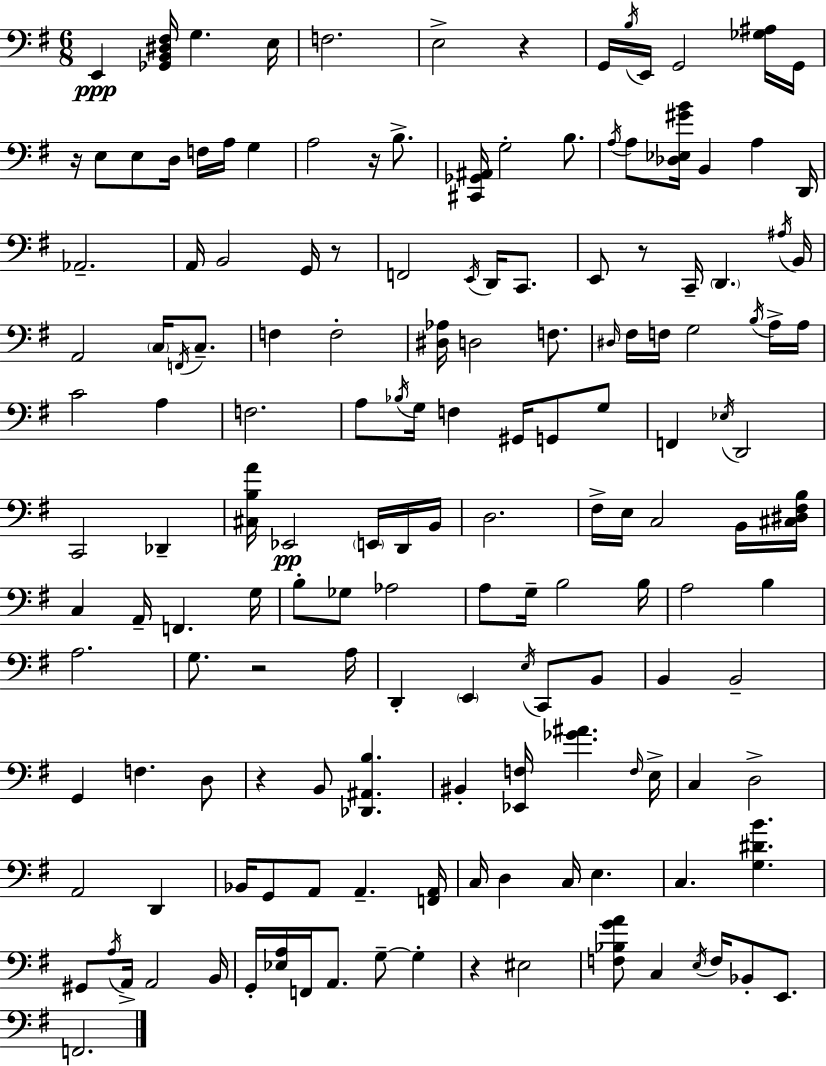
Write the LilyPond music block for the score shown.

{
  \clef bass
  \numericTimeSignature
  \time 6/8
  \key e \minor
  e,4\ppp <ges, b, dis fis>16 g4. e16 | f2. | e2-> r4 | g,16 \acciaccatura { b16 } e,16 g,2 <ges ais>16 g,16 | \break r16 e8 e8 d16 f16 a16 g4 | a2 r16 b8.-> | <cis, ges, ais,>16 g2-. b8. | \acciaccatura { a16 } a8 <des ees gis' b'>16 b,4 a4 d,16 | \break aes,2.-- | a,16 b,2 g,16 r8 | f,2 \acciaccatura { e,16 } d,16 c,8. | e,8 r8 c,16-- \parenthesize d,4. \acciaccatura { ais16 } b,16 | \break a,2 \parenthesize c16 \acciaccatura { f,16 } c8.-- | f4 f2-. | <dis aes>16 d2 f8. | \grace { dis16 } fis16 f16 g2 \acciaccatura { b16 } a16-> a16 | \break c'2 a4 | f2. | a8 \acciaccatura { bes16 } g16 f4 gis,16 g,8 g8 | f,4 \acciaccatura { ees16 } d,2 | \break c,2 des,4-- | <cis b a'>16 ees,2\pp \parenthesize e,16 d,16 b,16 | d2. | fis16-> e16 c2 b,16 <cis dis fis b>16 | \break c4 a,16-- f,4. g16 | b8-. ges8 aes2 | a8 g16-- b2 b16 | a2 b4 | \break a2. | g8. r2 a16 | d,4-. \parenthesize e,4 \acciaccatura { e16 } c,8 b,8 | b,4 b,2-- | \break g,4 f4. d8 | r4 b,8 <des, ais, b>4. | bis,4-. <ees, f>16 <ges' ais'>4. \grace { f16 } e16-> | c4 d2-> | \break a,2 d,4 | bes,16 g,8 a,8 a,4.-- <f, a,>16 | c16 d4 c16 e4. | c4. <g dis' b'>4. | \break gis,8 \acciaccatura { a16 } a,16-> a,2 b,16 | g,16-. <ees a>16 f,16 a,8. g8--~ g4-. | r4 eis2 | <f bes g' a'>8 c4 \acciaccatura { e16 } f16 bes,8-. e,8. | \break f,2. | \bar "|."
}